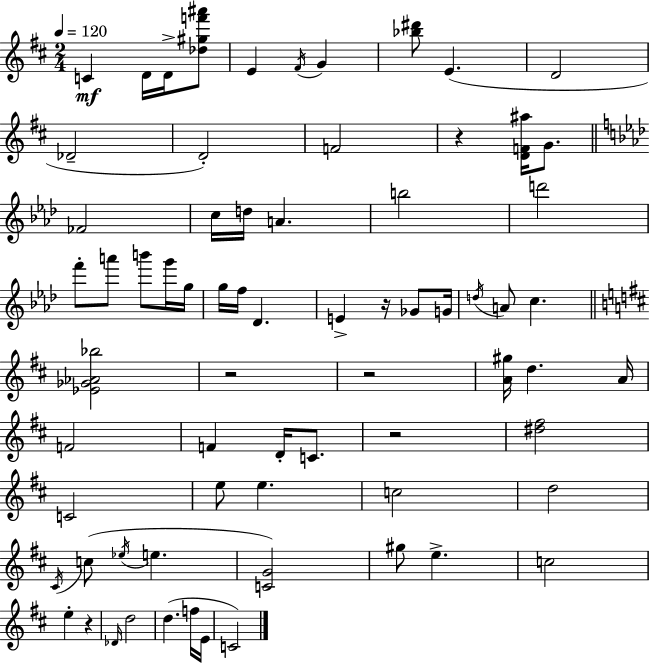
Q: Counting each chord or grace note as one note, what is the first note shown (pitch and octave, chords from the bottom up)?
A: C4